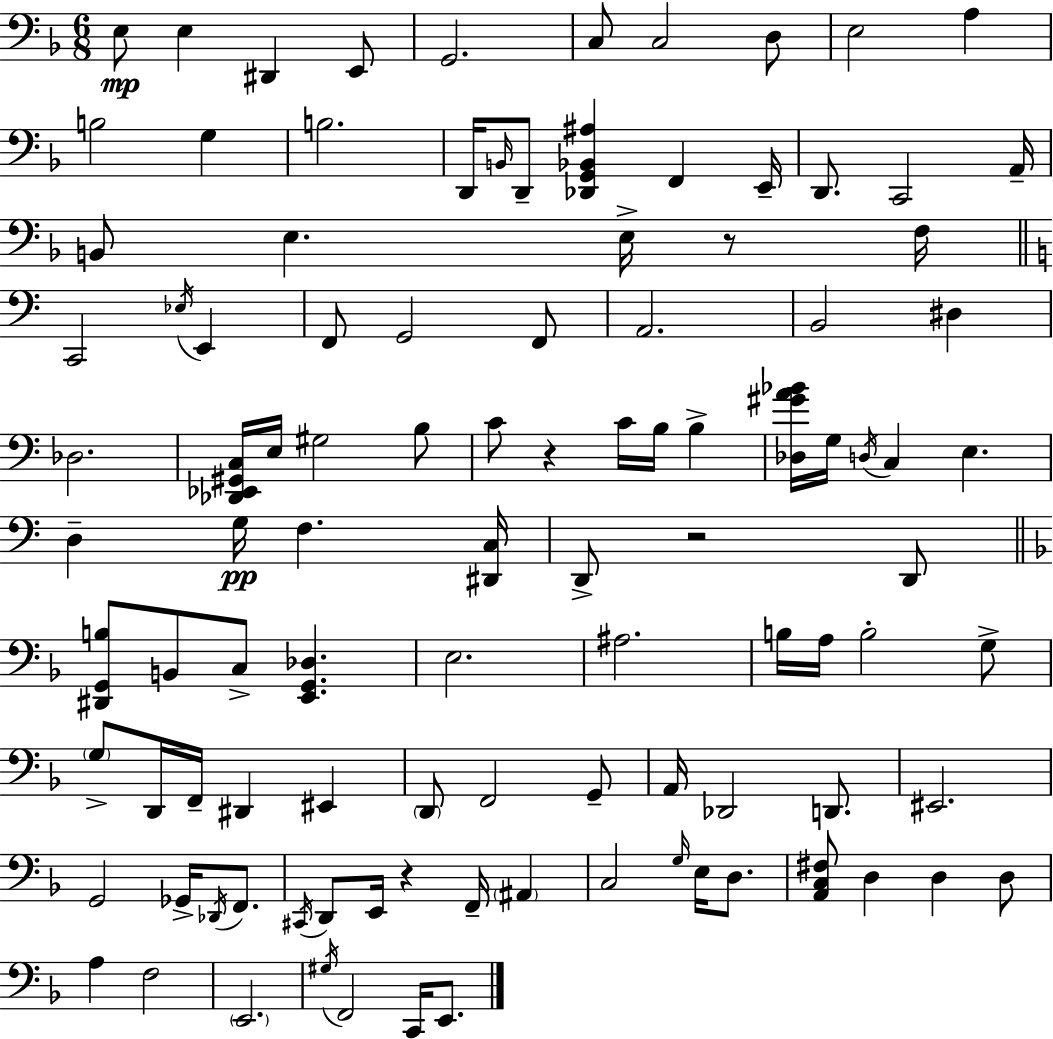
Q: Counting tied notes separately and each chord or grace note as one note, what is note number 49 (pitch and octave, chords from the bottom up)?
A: E3